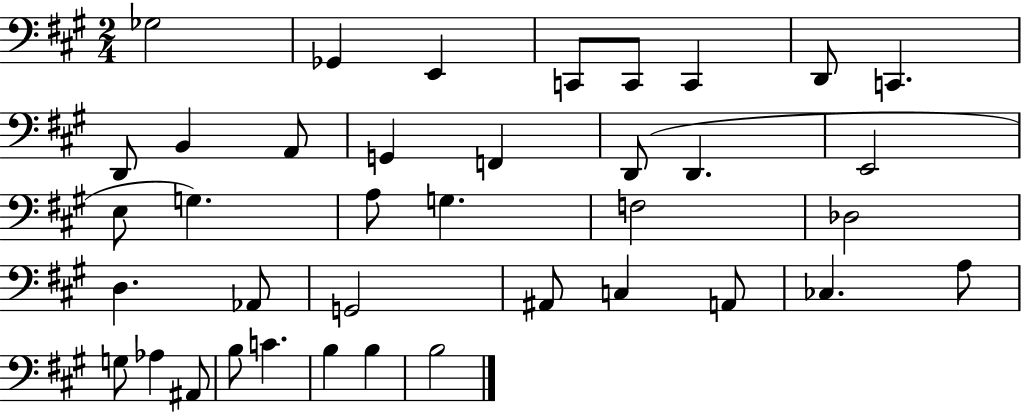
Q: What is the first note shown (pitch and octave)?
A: Gb3